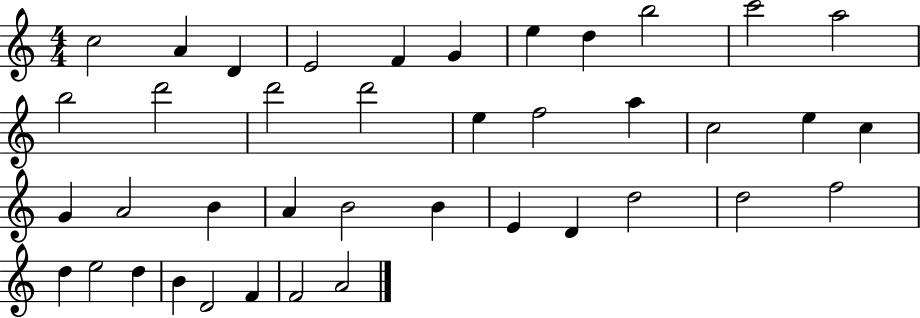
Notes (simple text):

C5/h A4/q D4/q E4/h F4/q G4/q E5/q D5/q B5/h C6/h A5/h B5/h D6/h D6/h D6/h E5/q F5/h A5/q C5/h E5/q C5/q G4/q A4/h B4/q A4/q B4/h B4/q E4/q D4/q D5/h D5/h F5/h D5/q E5/h D5/q B4/q D4/h F4/q F4/h A4/h